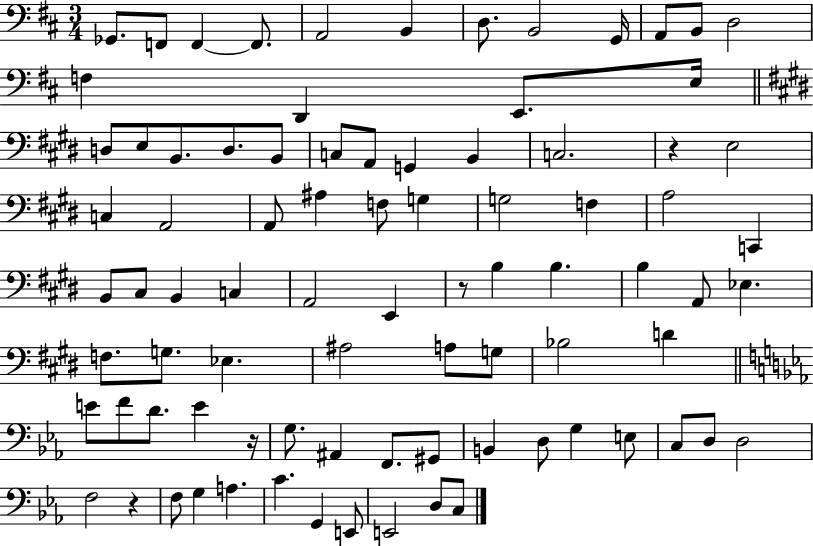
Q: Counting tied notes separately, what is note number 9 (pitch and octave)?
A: G2